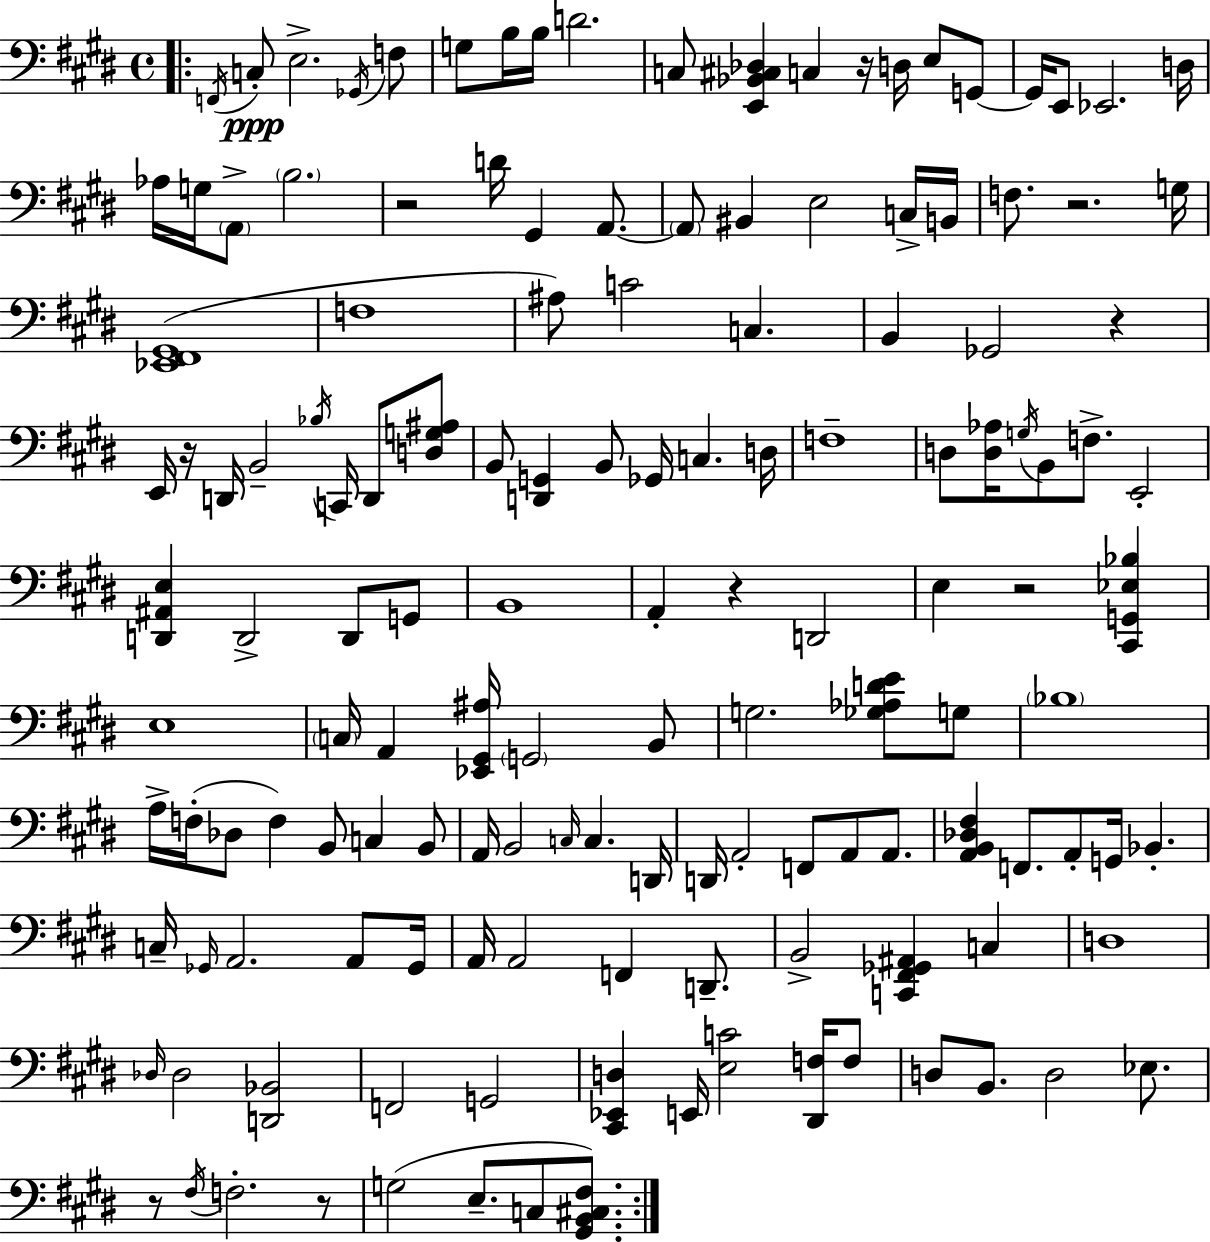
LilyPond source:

{
  \clef bass
  \time 4/4
  \defaultTimeSignature
  \key e \major
  \repeat volta 2 { \bar ".|:" \acciaccatura { f,16 }\ppp c8-. e2.-> \acciaccatura { ges,16 } f8 | g8 b16 b16 d'2. | c8 <e, bes, cis des>4 c4 r16 d16 e8 g,8~ | g,16 e,8 ees,2. d16 | \break aes16 g16 \parenthesize a,8-> \parenthesize b2. | r2 d'16 gis,4 a,8.~ | \parenthesize a,8 bis,4 e2 c16-> b,16 | f8. r2. g16 | \break <ees, fis, gis,>1( | f1 | ais8) c'2 c4. | b,4 ges,2 r4 | \break e,16 r16 d,16 b,2-- \acciaccatura { bes16 } c,16 d,8 <d g ais>8 | b,8 <d, g,>4 b,8 ges,16 c4. d16 | f1-- | d8 <d aes>16 \acciaccatura { g16 } b,8 f8.-> e,2-. | \break <d, ais, e>4 d,2-> d,8 g,8 | b,1 | a,4-. r4 d,2 | e4 r2 <cis, g, ees bes>4 | \break e1 | \parenthesize c16 a,4 <ees, gis, ais>16 \parenthesize g,2 b,8 | g2. <ges aes d' e'>8 g8 | \parenthesize bes1 | \break a16-> f16-.( des8 f4) b,8 c4 b,8 | a,16 b,2 \grace { c16 } c4. d,16 | d,16 a,2-. f,8 a,8 a,8. | <a, b, des fis>4 f,8. a,8-. g,16 bes,4.-. | \break c16-- \grace { ges,16 } a,2. a,8 ges,16 | a,16 a,2 f,4 d,8.-- | b,2-> <c, fis, ges, ais,>4 c4 | d1 | \break \grace { des16 } des2 <d, bes,>2 | f,2 g,2 | <cis, ees, d>4 e,16 <e c'>2 <dis, f>16 f8 | d8 b,8. d2 ees8. | \break r8 \acciaccatura { fis16 } f2.-. r8 | g2( e8.-- c8 <gis, b, cis fis>8.) | }
}